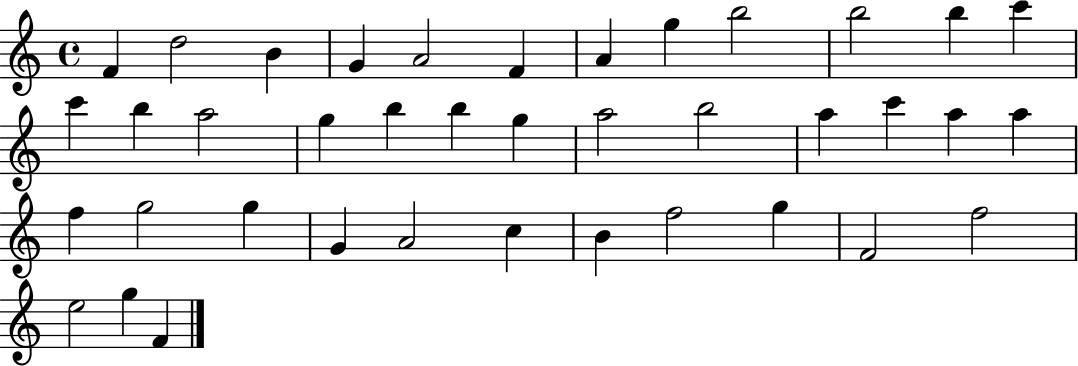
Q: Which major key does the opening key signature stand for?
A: C major